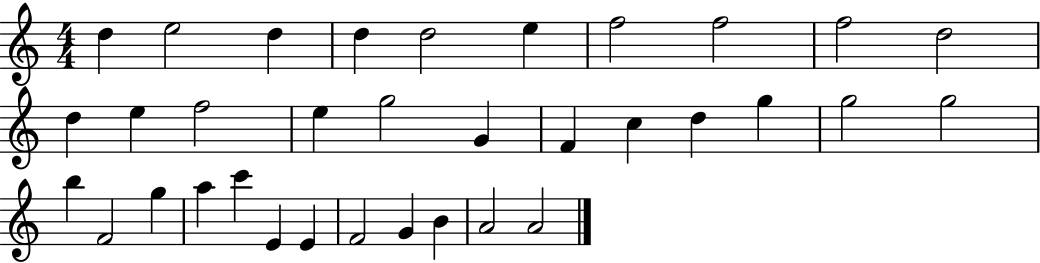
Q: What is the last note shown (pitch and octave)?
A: A4